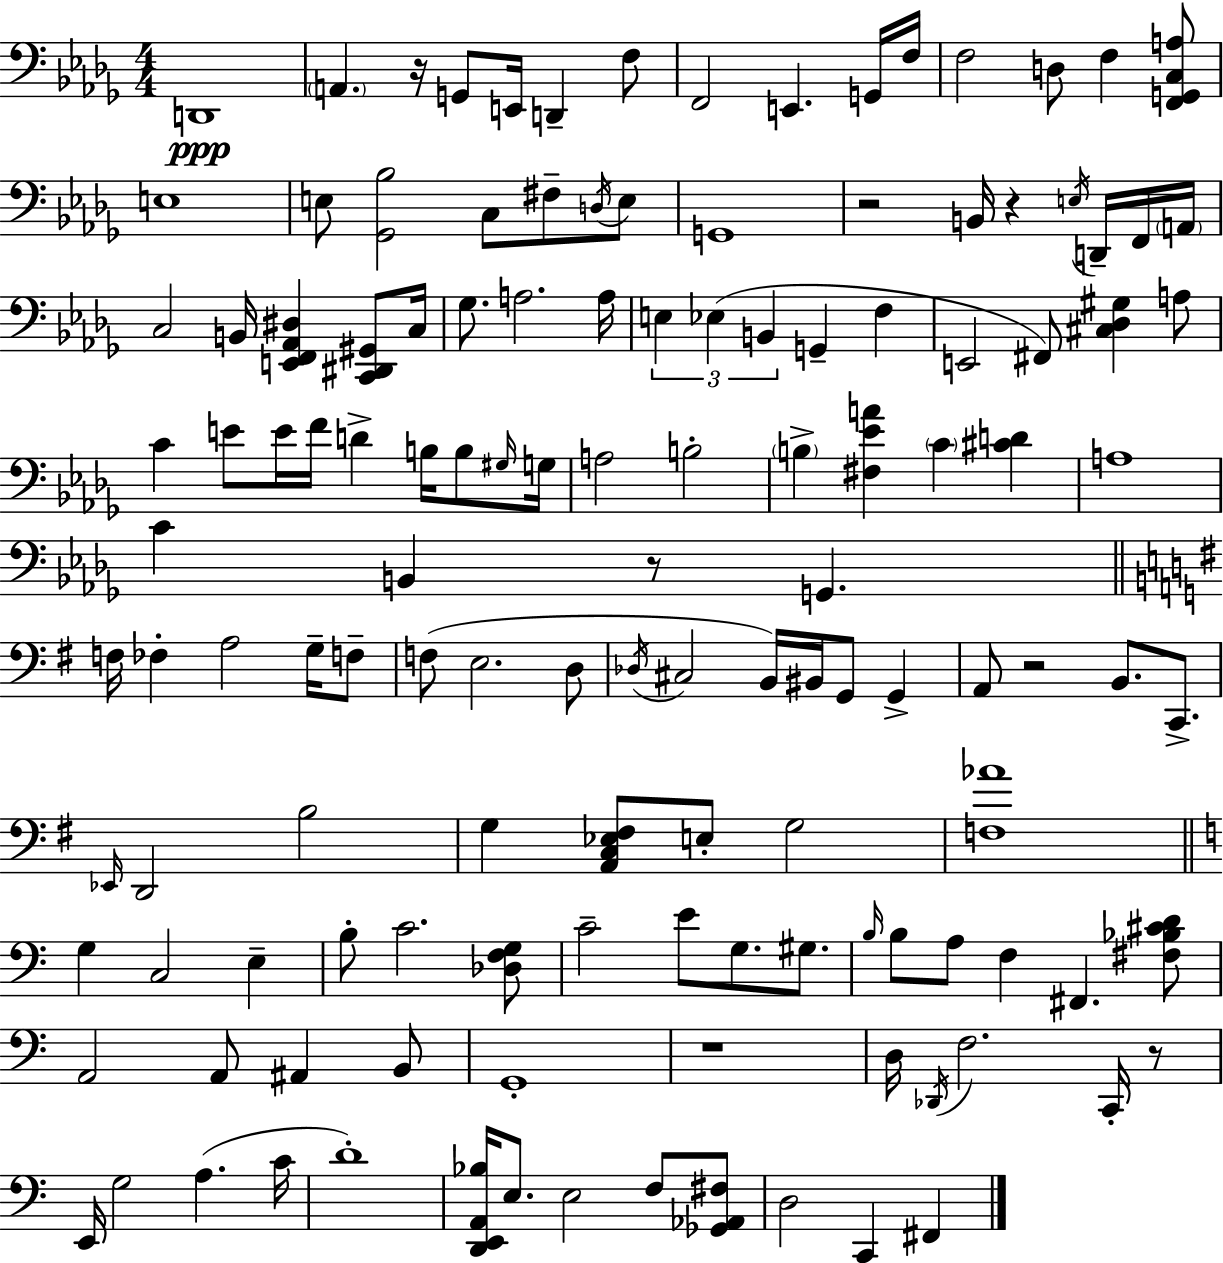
D2/w A2/q. R/s G2/e E2/s D2/q F3/e F2/h E2/q. G2/s F3/s F3/h D3/e F3/q [F2,G2,C3,A3]/e E3/w E3/e [Gb2,Bb3]/h C3/e F#3/e {D3/s} E3/e G2/w R/h B2/s R/q {E3/s} D2/s F2/s A2/s C3/h B2/s [E2,F2,Ab2,D#3]/q [C2,D#2,G#2]/e C3/s Gb3/e. A3/h. A3/s 3(E3/q Eb3/q B2/q) G2/q F3/q E2/h F#2/e [C#3,Db3,G#3]/q A3/e C4/q E4/e E4/s F4/s D4/q B3/s B3/e {G#3/s} G3/s A3/h B3/h B3/q [F#3,Eb4,A4]/q C4/q [C#4,D4]/q A3/w C4/q B2/q R/e G2/q. F3/s Fb3/q A3/h G3/s F3/e F3/e E3/h. D3/e {Db3/s} C#3/h B2/s B#2/s G2/e G2/q A2/e R/h B2/e. C2/e. {Eb2/s} D2/h B3/h G3/q [A2,C3,Eb3,F#3]/e E3/e G3/h [F3,Ab4]/w G3/q C3/h E3/q B3/e C4/h. [Db3,F3,G3]/e C4/h E4/e G3/e. G#3/e. {B3/s} B3/e A3/e F3/q F#2/q. [F#3,Bb3,C#4,D4]/e A2/h A2/e A#2/q B2/e G2/w R/w D3/s {Db2/s} F3/h. C2/s R/e E2/s G3/h A3/q. C4/s D4/w [D2,E2,A2,Bb3]/s E3/e. E3/h F3/e [Gb2,Ab2,F#3]/e D3/h C2/q F#2/q